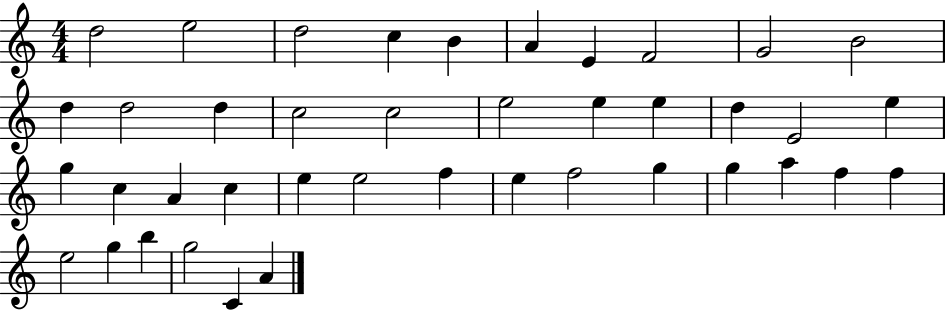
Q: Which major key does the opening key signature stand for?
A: C major